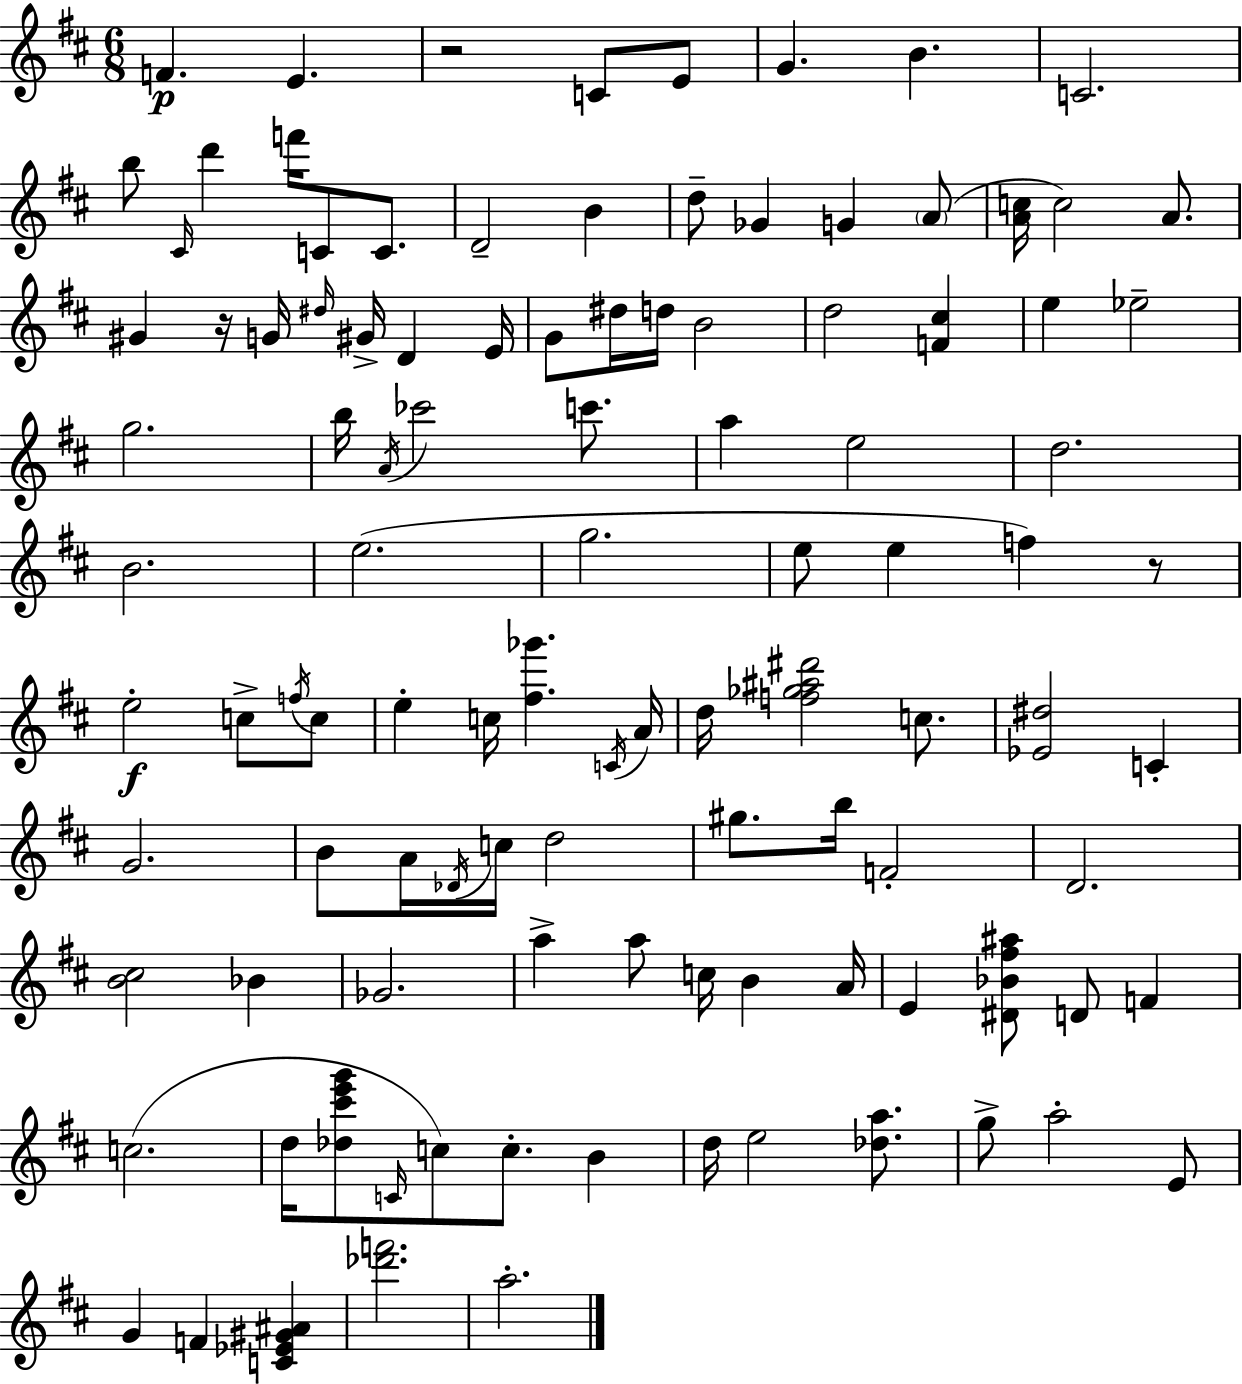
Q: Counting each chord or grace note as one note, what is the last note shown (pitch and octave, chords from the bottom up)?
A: A5